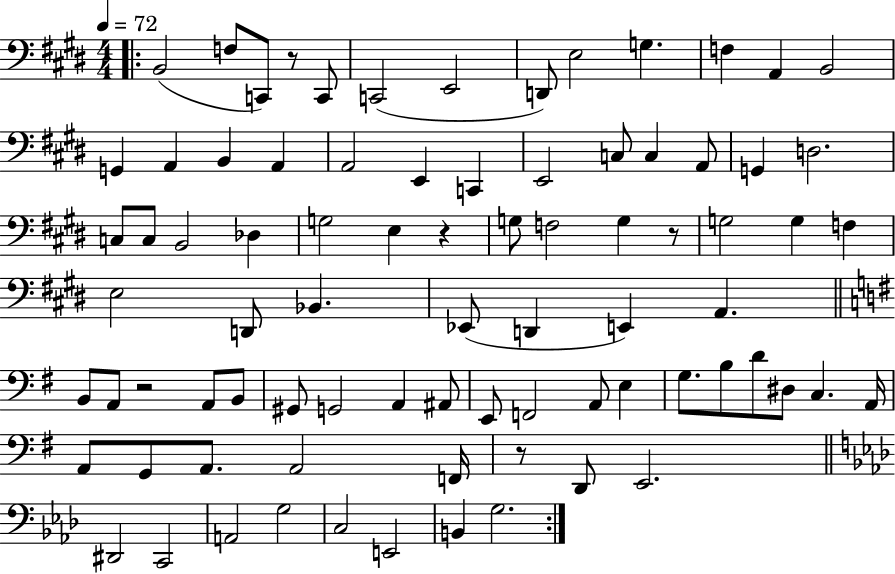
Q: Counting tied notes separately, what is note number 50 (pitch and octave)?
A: G2